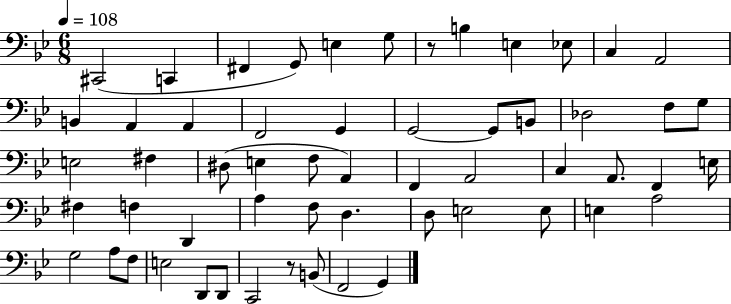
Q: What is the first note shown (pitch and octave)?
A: C#2